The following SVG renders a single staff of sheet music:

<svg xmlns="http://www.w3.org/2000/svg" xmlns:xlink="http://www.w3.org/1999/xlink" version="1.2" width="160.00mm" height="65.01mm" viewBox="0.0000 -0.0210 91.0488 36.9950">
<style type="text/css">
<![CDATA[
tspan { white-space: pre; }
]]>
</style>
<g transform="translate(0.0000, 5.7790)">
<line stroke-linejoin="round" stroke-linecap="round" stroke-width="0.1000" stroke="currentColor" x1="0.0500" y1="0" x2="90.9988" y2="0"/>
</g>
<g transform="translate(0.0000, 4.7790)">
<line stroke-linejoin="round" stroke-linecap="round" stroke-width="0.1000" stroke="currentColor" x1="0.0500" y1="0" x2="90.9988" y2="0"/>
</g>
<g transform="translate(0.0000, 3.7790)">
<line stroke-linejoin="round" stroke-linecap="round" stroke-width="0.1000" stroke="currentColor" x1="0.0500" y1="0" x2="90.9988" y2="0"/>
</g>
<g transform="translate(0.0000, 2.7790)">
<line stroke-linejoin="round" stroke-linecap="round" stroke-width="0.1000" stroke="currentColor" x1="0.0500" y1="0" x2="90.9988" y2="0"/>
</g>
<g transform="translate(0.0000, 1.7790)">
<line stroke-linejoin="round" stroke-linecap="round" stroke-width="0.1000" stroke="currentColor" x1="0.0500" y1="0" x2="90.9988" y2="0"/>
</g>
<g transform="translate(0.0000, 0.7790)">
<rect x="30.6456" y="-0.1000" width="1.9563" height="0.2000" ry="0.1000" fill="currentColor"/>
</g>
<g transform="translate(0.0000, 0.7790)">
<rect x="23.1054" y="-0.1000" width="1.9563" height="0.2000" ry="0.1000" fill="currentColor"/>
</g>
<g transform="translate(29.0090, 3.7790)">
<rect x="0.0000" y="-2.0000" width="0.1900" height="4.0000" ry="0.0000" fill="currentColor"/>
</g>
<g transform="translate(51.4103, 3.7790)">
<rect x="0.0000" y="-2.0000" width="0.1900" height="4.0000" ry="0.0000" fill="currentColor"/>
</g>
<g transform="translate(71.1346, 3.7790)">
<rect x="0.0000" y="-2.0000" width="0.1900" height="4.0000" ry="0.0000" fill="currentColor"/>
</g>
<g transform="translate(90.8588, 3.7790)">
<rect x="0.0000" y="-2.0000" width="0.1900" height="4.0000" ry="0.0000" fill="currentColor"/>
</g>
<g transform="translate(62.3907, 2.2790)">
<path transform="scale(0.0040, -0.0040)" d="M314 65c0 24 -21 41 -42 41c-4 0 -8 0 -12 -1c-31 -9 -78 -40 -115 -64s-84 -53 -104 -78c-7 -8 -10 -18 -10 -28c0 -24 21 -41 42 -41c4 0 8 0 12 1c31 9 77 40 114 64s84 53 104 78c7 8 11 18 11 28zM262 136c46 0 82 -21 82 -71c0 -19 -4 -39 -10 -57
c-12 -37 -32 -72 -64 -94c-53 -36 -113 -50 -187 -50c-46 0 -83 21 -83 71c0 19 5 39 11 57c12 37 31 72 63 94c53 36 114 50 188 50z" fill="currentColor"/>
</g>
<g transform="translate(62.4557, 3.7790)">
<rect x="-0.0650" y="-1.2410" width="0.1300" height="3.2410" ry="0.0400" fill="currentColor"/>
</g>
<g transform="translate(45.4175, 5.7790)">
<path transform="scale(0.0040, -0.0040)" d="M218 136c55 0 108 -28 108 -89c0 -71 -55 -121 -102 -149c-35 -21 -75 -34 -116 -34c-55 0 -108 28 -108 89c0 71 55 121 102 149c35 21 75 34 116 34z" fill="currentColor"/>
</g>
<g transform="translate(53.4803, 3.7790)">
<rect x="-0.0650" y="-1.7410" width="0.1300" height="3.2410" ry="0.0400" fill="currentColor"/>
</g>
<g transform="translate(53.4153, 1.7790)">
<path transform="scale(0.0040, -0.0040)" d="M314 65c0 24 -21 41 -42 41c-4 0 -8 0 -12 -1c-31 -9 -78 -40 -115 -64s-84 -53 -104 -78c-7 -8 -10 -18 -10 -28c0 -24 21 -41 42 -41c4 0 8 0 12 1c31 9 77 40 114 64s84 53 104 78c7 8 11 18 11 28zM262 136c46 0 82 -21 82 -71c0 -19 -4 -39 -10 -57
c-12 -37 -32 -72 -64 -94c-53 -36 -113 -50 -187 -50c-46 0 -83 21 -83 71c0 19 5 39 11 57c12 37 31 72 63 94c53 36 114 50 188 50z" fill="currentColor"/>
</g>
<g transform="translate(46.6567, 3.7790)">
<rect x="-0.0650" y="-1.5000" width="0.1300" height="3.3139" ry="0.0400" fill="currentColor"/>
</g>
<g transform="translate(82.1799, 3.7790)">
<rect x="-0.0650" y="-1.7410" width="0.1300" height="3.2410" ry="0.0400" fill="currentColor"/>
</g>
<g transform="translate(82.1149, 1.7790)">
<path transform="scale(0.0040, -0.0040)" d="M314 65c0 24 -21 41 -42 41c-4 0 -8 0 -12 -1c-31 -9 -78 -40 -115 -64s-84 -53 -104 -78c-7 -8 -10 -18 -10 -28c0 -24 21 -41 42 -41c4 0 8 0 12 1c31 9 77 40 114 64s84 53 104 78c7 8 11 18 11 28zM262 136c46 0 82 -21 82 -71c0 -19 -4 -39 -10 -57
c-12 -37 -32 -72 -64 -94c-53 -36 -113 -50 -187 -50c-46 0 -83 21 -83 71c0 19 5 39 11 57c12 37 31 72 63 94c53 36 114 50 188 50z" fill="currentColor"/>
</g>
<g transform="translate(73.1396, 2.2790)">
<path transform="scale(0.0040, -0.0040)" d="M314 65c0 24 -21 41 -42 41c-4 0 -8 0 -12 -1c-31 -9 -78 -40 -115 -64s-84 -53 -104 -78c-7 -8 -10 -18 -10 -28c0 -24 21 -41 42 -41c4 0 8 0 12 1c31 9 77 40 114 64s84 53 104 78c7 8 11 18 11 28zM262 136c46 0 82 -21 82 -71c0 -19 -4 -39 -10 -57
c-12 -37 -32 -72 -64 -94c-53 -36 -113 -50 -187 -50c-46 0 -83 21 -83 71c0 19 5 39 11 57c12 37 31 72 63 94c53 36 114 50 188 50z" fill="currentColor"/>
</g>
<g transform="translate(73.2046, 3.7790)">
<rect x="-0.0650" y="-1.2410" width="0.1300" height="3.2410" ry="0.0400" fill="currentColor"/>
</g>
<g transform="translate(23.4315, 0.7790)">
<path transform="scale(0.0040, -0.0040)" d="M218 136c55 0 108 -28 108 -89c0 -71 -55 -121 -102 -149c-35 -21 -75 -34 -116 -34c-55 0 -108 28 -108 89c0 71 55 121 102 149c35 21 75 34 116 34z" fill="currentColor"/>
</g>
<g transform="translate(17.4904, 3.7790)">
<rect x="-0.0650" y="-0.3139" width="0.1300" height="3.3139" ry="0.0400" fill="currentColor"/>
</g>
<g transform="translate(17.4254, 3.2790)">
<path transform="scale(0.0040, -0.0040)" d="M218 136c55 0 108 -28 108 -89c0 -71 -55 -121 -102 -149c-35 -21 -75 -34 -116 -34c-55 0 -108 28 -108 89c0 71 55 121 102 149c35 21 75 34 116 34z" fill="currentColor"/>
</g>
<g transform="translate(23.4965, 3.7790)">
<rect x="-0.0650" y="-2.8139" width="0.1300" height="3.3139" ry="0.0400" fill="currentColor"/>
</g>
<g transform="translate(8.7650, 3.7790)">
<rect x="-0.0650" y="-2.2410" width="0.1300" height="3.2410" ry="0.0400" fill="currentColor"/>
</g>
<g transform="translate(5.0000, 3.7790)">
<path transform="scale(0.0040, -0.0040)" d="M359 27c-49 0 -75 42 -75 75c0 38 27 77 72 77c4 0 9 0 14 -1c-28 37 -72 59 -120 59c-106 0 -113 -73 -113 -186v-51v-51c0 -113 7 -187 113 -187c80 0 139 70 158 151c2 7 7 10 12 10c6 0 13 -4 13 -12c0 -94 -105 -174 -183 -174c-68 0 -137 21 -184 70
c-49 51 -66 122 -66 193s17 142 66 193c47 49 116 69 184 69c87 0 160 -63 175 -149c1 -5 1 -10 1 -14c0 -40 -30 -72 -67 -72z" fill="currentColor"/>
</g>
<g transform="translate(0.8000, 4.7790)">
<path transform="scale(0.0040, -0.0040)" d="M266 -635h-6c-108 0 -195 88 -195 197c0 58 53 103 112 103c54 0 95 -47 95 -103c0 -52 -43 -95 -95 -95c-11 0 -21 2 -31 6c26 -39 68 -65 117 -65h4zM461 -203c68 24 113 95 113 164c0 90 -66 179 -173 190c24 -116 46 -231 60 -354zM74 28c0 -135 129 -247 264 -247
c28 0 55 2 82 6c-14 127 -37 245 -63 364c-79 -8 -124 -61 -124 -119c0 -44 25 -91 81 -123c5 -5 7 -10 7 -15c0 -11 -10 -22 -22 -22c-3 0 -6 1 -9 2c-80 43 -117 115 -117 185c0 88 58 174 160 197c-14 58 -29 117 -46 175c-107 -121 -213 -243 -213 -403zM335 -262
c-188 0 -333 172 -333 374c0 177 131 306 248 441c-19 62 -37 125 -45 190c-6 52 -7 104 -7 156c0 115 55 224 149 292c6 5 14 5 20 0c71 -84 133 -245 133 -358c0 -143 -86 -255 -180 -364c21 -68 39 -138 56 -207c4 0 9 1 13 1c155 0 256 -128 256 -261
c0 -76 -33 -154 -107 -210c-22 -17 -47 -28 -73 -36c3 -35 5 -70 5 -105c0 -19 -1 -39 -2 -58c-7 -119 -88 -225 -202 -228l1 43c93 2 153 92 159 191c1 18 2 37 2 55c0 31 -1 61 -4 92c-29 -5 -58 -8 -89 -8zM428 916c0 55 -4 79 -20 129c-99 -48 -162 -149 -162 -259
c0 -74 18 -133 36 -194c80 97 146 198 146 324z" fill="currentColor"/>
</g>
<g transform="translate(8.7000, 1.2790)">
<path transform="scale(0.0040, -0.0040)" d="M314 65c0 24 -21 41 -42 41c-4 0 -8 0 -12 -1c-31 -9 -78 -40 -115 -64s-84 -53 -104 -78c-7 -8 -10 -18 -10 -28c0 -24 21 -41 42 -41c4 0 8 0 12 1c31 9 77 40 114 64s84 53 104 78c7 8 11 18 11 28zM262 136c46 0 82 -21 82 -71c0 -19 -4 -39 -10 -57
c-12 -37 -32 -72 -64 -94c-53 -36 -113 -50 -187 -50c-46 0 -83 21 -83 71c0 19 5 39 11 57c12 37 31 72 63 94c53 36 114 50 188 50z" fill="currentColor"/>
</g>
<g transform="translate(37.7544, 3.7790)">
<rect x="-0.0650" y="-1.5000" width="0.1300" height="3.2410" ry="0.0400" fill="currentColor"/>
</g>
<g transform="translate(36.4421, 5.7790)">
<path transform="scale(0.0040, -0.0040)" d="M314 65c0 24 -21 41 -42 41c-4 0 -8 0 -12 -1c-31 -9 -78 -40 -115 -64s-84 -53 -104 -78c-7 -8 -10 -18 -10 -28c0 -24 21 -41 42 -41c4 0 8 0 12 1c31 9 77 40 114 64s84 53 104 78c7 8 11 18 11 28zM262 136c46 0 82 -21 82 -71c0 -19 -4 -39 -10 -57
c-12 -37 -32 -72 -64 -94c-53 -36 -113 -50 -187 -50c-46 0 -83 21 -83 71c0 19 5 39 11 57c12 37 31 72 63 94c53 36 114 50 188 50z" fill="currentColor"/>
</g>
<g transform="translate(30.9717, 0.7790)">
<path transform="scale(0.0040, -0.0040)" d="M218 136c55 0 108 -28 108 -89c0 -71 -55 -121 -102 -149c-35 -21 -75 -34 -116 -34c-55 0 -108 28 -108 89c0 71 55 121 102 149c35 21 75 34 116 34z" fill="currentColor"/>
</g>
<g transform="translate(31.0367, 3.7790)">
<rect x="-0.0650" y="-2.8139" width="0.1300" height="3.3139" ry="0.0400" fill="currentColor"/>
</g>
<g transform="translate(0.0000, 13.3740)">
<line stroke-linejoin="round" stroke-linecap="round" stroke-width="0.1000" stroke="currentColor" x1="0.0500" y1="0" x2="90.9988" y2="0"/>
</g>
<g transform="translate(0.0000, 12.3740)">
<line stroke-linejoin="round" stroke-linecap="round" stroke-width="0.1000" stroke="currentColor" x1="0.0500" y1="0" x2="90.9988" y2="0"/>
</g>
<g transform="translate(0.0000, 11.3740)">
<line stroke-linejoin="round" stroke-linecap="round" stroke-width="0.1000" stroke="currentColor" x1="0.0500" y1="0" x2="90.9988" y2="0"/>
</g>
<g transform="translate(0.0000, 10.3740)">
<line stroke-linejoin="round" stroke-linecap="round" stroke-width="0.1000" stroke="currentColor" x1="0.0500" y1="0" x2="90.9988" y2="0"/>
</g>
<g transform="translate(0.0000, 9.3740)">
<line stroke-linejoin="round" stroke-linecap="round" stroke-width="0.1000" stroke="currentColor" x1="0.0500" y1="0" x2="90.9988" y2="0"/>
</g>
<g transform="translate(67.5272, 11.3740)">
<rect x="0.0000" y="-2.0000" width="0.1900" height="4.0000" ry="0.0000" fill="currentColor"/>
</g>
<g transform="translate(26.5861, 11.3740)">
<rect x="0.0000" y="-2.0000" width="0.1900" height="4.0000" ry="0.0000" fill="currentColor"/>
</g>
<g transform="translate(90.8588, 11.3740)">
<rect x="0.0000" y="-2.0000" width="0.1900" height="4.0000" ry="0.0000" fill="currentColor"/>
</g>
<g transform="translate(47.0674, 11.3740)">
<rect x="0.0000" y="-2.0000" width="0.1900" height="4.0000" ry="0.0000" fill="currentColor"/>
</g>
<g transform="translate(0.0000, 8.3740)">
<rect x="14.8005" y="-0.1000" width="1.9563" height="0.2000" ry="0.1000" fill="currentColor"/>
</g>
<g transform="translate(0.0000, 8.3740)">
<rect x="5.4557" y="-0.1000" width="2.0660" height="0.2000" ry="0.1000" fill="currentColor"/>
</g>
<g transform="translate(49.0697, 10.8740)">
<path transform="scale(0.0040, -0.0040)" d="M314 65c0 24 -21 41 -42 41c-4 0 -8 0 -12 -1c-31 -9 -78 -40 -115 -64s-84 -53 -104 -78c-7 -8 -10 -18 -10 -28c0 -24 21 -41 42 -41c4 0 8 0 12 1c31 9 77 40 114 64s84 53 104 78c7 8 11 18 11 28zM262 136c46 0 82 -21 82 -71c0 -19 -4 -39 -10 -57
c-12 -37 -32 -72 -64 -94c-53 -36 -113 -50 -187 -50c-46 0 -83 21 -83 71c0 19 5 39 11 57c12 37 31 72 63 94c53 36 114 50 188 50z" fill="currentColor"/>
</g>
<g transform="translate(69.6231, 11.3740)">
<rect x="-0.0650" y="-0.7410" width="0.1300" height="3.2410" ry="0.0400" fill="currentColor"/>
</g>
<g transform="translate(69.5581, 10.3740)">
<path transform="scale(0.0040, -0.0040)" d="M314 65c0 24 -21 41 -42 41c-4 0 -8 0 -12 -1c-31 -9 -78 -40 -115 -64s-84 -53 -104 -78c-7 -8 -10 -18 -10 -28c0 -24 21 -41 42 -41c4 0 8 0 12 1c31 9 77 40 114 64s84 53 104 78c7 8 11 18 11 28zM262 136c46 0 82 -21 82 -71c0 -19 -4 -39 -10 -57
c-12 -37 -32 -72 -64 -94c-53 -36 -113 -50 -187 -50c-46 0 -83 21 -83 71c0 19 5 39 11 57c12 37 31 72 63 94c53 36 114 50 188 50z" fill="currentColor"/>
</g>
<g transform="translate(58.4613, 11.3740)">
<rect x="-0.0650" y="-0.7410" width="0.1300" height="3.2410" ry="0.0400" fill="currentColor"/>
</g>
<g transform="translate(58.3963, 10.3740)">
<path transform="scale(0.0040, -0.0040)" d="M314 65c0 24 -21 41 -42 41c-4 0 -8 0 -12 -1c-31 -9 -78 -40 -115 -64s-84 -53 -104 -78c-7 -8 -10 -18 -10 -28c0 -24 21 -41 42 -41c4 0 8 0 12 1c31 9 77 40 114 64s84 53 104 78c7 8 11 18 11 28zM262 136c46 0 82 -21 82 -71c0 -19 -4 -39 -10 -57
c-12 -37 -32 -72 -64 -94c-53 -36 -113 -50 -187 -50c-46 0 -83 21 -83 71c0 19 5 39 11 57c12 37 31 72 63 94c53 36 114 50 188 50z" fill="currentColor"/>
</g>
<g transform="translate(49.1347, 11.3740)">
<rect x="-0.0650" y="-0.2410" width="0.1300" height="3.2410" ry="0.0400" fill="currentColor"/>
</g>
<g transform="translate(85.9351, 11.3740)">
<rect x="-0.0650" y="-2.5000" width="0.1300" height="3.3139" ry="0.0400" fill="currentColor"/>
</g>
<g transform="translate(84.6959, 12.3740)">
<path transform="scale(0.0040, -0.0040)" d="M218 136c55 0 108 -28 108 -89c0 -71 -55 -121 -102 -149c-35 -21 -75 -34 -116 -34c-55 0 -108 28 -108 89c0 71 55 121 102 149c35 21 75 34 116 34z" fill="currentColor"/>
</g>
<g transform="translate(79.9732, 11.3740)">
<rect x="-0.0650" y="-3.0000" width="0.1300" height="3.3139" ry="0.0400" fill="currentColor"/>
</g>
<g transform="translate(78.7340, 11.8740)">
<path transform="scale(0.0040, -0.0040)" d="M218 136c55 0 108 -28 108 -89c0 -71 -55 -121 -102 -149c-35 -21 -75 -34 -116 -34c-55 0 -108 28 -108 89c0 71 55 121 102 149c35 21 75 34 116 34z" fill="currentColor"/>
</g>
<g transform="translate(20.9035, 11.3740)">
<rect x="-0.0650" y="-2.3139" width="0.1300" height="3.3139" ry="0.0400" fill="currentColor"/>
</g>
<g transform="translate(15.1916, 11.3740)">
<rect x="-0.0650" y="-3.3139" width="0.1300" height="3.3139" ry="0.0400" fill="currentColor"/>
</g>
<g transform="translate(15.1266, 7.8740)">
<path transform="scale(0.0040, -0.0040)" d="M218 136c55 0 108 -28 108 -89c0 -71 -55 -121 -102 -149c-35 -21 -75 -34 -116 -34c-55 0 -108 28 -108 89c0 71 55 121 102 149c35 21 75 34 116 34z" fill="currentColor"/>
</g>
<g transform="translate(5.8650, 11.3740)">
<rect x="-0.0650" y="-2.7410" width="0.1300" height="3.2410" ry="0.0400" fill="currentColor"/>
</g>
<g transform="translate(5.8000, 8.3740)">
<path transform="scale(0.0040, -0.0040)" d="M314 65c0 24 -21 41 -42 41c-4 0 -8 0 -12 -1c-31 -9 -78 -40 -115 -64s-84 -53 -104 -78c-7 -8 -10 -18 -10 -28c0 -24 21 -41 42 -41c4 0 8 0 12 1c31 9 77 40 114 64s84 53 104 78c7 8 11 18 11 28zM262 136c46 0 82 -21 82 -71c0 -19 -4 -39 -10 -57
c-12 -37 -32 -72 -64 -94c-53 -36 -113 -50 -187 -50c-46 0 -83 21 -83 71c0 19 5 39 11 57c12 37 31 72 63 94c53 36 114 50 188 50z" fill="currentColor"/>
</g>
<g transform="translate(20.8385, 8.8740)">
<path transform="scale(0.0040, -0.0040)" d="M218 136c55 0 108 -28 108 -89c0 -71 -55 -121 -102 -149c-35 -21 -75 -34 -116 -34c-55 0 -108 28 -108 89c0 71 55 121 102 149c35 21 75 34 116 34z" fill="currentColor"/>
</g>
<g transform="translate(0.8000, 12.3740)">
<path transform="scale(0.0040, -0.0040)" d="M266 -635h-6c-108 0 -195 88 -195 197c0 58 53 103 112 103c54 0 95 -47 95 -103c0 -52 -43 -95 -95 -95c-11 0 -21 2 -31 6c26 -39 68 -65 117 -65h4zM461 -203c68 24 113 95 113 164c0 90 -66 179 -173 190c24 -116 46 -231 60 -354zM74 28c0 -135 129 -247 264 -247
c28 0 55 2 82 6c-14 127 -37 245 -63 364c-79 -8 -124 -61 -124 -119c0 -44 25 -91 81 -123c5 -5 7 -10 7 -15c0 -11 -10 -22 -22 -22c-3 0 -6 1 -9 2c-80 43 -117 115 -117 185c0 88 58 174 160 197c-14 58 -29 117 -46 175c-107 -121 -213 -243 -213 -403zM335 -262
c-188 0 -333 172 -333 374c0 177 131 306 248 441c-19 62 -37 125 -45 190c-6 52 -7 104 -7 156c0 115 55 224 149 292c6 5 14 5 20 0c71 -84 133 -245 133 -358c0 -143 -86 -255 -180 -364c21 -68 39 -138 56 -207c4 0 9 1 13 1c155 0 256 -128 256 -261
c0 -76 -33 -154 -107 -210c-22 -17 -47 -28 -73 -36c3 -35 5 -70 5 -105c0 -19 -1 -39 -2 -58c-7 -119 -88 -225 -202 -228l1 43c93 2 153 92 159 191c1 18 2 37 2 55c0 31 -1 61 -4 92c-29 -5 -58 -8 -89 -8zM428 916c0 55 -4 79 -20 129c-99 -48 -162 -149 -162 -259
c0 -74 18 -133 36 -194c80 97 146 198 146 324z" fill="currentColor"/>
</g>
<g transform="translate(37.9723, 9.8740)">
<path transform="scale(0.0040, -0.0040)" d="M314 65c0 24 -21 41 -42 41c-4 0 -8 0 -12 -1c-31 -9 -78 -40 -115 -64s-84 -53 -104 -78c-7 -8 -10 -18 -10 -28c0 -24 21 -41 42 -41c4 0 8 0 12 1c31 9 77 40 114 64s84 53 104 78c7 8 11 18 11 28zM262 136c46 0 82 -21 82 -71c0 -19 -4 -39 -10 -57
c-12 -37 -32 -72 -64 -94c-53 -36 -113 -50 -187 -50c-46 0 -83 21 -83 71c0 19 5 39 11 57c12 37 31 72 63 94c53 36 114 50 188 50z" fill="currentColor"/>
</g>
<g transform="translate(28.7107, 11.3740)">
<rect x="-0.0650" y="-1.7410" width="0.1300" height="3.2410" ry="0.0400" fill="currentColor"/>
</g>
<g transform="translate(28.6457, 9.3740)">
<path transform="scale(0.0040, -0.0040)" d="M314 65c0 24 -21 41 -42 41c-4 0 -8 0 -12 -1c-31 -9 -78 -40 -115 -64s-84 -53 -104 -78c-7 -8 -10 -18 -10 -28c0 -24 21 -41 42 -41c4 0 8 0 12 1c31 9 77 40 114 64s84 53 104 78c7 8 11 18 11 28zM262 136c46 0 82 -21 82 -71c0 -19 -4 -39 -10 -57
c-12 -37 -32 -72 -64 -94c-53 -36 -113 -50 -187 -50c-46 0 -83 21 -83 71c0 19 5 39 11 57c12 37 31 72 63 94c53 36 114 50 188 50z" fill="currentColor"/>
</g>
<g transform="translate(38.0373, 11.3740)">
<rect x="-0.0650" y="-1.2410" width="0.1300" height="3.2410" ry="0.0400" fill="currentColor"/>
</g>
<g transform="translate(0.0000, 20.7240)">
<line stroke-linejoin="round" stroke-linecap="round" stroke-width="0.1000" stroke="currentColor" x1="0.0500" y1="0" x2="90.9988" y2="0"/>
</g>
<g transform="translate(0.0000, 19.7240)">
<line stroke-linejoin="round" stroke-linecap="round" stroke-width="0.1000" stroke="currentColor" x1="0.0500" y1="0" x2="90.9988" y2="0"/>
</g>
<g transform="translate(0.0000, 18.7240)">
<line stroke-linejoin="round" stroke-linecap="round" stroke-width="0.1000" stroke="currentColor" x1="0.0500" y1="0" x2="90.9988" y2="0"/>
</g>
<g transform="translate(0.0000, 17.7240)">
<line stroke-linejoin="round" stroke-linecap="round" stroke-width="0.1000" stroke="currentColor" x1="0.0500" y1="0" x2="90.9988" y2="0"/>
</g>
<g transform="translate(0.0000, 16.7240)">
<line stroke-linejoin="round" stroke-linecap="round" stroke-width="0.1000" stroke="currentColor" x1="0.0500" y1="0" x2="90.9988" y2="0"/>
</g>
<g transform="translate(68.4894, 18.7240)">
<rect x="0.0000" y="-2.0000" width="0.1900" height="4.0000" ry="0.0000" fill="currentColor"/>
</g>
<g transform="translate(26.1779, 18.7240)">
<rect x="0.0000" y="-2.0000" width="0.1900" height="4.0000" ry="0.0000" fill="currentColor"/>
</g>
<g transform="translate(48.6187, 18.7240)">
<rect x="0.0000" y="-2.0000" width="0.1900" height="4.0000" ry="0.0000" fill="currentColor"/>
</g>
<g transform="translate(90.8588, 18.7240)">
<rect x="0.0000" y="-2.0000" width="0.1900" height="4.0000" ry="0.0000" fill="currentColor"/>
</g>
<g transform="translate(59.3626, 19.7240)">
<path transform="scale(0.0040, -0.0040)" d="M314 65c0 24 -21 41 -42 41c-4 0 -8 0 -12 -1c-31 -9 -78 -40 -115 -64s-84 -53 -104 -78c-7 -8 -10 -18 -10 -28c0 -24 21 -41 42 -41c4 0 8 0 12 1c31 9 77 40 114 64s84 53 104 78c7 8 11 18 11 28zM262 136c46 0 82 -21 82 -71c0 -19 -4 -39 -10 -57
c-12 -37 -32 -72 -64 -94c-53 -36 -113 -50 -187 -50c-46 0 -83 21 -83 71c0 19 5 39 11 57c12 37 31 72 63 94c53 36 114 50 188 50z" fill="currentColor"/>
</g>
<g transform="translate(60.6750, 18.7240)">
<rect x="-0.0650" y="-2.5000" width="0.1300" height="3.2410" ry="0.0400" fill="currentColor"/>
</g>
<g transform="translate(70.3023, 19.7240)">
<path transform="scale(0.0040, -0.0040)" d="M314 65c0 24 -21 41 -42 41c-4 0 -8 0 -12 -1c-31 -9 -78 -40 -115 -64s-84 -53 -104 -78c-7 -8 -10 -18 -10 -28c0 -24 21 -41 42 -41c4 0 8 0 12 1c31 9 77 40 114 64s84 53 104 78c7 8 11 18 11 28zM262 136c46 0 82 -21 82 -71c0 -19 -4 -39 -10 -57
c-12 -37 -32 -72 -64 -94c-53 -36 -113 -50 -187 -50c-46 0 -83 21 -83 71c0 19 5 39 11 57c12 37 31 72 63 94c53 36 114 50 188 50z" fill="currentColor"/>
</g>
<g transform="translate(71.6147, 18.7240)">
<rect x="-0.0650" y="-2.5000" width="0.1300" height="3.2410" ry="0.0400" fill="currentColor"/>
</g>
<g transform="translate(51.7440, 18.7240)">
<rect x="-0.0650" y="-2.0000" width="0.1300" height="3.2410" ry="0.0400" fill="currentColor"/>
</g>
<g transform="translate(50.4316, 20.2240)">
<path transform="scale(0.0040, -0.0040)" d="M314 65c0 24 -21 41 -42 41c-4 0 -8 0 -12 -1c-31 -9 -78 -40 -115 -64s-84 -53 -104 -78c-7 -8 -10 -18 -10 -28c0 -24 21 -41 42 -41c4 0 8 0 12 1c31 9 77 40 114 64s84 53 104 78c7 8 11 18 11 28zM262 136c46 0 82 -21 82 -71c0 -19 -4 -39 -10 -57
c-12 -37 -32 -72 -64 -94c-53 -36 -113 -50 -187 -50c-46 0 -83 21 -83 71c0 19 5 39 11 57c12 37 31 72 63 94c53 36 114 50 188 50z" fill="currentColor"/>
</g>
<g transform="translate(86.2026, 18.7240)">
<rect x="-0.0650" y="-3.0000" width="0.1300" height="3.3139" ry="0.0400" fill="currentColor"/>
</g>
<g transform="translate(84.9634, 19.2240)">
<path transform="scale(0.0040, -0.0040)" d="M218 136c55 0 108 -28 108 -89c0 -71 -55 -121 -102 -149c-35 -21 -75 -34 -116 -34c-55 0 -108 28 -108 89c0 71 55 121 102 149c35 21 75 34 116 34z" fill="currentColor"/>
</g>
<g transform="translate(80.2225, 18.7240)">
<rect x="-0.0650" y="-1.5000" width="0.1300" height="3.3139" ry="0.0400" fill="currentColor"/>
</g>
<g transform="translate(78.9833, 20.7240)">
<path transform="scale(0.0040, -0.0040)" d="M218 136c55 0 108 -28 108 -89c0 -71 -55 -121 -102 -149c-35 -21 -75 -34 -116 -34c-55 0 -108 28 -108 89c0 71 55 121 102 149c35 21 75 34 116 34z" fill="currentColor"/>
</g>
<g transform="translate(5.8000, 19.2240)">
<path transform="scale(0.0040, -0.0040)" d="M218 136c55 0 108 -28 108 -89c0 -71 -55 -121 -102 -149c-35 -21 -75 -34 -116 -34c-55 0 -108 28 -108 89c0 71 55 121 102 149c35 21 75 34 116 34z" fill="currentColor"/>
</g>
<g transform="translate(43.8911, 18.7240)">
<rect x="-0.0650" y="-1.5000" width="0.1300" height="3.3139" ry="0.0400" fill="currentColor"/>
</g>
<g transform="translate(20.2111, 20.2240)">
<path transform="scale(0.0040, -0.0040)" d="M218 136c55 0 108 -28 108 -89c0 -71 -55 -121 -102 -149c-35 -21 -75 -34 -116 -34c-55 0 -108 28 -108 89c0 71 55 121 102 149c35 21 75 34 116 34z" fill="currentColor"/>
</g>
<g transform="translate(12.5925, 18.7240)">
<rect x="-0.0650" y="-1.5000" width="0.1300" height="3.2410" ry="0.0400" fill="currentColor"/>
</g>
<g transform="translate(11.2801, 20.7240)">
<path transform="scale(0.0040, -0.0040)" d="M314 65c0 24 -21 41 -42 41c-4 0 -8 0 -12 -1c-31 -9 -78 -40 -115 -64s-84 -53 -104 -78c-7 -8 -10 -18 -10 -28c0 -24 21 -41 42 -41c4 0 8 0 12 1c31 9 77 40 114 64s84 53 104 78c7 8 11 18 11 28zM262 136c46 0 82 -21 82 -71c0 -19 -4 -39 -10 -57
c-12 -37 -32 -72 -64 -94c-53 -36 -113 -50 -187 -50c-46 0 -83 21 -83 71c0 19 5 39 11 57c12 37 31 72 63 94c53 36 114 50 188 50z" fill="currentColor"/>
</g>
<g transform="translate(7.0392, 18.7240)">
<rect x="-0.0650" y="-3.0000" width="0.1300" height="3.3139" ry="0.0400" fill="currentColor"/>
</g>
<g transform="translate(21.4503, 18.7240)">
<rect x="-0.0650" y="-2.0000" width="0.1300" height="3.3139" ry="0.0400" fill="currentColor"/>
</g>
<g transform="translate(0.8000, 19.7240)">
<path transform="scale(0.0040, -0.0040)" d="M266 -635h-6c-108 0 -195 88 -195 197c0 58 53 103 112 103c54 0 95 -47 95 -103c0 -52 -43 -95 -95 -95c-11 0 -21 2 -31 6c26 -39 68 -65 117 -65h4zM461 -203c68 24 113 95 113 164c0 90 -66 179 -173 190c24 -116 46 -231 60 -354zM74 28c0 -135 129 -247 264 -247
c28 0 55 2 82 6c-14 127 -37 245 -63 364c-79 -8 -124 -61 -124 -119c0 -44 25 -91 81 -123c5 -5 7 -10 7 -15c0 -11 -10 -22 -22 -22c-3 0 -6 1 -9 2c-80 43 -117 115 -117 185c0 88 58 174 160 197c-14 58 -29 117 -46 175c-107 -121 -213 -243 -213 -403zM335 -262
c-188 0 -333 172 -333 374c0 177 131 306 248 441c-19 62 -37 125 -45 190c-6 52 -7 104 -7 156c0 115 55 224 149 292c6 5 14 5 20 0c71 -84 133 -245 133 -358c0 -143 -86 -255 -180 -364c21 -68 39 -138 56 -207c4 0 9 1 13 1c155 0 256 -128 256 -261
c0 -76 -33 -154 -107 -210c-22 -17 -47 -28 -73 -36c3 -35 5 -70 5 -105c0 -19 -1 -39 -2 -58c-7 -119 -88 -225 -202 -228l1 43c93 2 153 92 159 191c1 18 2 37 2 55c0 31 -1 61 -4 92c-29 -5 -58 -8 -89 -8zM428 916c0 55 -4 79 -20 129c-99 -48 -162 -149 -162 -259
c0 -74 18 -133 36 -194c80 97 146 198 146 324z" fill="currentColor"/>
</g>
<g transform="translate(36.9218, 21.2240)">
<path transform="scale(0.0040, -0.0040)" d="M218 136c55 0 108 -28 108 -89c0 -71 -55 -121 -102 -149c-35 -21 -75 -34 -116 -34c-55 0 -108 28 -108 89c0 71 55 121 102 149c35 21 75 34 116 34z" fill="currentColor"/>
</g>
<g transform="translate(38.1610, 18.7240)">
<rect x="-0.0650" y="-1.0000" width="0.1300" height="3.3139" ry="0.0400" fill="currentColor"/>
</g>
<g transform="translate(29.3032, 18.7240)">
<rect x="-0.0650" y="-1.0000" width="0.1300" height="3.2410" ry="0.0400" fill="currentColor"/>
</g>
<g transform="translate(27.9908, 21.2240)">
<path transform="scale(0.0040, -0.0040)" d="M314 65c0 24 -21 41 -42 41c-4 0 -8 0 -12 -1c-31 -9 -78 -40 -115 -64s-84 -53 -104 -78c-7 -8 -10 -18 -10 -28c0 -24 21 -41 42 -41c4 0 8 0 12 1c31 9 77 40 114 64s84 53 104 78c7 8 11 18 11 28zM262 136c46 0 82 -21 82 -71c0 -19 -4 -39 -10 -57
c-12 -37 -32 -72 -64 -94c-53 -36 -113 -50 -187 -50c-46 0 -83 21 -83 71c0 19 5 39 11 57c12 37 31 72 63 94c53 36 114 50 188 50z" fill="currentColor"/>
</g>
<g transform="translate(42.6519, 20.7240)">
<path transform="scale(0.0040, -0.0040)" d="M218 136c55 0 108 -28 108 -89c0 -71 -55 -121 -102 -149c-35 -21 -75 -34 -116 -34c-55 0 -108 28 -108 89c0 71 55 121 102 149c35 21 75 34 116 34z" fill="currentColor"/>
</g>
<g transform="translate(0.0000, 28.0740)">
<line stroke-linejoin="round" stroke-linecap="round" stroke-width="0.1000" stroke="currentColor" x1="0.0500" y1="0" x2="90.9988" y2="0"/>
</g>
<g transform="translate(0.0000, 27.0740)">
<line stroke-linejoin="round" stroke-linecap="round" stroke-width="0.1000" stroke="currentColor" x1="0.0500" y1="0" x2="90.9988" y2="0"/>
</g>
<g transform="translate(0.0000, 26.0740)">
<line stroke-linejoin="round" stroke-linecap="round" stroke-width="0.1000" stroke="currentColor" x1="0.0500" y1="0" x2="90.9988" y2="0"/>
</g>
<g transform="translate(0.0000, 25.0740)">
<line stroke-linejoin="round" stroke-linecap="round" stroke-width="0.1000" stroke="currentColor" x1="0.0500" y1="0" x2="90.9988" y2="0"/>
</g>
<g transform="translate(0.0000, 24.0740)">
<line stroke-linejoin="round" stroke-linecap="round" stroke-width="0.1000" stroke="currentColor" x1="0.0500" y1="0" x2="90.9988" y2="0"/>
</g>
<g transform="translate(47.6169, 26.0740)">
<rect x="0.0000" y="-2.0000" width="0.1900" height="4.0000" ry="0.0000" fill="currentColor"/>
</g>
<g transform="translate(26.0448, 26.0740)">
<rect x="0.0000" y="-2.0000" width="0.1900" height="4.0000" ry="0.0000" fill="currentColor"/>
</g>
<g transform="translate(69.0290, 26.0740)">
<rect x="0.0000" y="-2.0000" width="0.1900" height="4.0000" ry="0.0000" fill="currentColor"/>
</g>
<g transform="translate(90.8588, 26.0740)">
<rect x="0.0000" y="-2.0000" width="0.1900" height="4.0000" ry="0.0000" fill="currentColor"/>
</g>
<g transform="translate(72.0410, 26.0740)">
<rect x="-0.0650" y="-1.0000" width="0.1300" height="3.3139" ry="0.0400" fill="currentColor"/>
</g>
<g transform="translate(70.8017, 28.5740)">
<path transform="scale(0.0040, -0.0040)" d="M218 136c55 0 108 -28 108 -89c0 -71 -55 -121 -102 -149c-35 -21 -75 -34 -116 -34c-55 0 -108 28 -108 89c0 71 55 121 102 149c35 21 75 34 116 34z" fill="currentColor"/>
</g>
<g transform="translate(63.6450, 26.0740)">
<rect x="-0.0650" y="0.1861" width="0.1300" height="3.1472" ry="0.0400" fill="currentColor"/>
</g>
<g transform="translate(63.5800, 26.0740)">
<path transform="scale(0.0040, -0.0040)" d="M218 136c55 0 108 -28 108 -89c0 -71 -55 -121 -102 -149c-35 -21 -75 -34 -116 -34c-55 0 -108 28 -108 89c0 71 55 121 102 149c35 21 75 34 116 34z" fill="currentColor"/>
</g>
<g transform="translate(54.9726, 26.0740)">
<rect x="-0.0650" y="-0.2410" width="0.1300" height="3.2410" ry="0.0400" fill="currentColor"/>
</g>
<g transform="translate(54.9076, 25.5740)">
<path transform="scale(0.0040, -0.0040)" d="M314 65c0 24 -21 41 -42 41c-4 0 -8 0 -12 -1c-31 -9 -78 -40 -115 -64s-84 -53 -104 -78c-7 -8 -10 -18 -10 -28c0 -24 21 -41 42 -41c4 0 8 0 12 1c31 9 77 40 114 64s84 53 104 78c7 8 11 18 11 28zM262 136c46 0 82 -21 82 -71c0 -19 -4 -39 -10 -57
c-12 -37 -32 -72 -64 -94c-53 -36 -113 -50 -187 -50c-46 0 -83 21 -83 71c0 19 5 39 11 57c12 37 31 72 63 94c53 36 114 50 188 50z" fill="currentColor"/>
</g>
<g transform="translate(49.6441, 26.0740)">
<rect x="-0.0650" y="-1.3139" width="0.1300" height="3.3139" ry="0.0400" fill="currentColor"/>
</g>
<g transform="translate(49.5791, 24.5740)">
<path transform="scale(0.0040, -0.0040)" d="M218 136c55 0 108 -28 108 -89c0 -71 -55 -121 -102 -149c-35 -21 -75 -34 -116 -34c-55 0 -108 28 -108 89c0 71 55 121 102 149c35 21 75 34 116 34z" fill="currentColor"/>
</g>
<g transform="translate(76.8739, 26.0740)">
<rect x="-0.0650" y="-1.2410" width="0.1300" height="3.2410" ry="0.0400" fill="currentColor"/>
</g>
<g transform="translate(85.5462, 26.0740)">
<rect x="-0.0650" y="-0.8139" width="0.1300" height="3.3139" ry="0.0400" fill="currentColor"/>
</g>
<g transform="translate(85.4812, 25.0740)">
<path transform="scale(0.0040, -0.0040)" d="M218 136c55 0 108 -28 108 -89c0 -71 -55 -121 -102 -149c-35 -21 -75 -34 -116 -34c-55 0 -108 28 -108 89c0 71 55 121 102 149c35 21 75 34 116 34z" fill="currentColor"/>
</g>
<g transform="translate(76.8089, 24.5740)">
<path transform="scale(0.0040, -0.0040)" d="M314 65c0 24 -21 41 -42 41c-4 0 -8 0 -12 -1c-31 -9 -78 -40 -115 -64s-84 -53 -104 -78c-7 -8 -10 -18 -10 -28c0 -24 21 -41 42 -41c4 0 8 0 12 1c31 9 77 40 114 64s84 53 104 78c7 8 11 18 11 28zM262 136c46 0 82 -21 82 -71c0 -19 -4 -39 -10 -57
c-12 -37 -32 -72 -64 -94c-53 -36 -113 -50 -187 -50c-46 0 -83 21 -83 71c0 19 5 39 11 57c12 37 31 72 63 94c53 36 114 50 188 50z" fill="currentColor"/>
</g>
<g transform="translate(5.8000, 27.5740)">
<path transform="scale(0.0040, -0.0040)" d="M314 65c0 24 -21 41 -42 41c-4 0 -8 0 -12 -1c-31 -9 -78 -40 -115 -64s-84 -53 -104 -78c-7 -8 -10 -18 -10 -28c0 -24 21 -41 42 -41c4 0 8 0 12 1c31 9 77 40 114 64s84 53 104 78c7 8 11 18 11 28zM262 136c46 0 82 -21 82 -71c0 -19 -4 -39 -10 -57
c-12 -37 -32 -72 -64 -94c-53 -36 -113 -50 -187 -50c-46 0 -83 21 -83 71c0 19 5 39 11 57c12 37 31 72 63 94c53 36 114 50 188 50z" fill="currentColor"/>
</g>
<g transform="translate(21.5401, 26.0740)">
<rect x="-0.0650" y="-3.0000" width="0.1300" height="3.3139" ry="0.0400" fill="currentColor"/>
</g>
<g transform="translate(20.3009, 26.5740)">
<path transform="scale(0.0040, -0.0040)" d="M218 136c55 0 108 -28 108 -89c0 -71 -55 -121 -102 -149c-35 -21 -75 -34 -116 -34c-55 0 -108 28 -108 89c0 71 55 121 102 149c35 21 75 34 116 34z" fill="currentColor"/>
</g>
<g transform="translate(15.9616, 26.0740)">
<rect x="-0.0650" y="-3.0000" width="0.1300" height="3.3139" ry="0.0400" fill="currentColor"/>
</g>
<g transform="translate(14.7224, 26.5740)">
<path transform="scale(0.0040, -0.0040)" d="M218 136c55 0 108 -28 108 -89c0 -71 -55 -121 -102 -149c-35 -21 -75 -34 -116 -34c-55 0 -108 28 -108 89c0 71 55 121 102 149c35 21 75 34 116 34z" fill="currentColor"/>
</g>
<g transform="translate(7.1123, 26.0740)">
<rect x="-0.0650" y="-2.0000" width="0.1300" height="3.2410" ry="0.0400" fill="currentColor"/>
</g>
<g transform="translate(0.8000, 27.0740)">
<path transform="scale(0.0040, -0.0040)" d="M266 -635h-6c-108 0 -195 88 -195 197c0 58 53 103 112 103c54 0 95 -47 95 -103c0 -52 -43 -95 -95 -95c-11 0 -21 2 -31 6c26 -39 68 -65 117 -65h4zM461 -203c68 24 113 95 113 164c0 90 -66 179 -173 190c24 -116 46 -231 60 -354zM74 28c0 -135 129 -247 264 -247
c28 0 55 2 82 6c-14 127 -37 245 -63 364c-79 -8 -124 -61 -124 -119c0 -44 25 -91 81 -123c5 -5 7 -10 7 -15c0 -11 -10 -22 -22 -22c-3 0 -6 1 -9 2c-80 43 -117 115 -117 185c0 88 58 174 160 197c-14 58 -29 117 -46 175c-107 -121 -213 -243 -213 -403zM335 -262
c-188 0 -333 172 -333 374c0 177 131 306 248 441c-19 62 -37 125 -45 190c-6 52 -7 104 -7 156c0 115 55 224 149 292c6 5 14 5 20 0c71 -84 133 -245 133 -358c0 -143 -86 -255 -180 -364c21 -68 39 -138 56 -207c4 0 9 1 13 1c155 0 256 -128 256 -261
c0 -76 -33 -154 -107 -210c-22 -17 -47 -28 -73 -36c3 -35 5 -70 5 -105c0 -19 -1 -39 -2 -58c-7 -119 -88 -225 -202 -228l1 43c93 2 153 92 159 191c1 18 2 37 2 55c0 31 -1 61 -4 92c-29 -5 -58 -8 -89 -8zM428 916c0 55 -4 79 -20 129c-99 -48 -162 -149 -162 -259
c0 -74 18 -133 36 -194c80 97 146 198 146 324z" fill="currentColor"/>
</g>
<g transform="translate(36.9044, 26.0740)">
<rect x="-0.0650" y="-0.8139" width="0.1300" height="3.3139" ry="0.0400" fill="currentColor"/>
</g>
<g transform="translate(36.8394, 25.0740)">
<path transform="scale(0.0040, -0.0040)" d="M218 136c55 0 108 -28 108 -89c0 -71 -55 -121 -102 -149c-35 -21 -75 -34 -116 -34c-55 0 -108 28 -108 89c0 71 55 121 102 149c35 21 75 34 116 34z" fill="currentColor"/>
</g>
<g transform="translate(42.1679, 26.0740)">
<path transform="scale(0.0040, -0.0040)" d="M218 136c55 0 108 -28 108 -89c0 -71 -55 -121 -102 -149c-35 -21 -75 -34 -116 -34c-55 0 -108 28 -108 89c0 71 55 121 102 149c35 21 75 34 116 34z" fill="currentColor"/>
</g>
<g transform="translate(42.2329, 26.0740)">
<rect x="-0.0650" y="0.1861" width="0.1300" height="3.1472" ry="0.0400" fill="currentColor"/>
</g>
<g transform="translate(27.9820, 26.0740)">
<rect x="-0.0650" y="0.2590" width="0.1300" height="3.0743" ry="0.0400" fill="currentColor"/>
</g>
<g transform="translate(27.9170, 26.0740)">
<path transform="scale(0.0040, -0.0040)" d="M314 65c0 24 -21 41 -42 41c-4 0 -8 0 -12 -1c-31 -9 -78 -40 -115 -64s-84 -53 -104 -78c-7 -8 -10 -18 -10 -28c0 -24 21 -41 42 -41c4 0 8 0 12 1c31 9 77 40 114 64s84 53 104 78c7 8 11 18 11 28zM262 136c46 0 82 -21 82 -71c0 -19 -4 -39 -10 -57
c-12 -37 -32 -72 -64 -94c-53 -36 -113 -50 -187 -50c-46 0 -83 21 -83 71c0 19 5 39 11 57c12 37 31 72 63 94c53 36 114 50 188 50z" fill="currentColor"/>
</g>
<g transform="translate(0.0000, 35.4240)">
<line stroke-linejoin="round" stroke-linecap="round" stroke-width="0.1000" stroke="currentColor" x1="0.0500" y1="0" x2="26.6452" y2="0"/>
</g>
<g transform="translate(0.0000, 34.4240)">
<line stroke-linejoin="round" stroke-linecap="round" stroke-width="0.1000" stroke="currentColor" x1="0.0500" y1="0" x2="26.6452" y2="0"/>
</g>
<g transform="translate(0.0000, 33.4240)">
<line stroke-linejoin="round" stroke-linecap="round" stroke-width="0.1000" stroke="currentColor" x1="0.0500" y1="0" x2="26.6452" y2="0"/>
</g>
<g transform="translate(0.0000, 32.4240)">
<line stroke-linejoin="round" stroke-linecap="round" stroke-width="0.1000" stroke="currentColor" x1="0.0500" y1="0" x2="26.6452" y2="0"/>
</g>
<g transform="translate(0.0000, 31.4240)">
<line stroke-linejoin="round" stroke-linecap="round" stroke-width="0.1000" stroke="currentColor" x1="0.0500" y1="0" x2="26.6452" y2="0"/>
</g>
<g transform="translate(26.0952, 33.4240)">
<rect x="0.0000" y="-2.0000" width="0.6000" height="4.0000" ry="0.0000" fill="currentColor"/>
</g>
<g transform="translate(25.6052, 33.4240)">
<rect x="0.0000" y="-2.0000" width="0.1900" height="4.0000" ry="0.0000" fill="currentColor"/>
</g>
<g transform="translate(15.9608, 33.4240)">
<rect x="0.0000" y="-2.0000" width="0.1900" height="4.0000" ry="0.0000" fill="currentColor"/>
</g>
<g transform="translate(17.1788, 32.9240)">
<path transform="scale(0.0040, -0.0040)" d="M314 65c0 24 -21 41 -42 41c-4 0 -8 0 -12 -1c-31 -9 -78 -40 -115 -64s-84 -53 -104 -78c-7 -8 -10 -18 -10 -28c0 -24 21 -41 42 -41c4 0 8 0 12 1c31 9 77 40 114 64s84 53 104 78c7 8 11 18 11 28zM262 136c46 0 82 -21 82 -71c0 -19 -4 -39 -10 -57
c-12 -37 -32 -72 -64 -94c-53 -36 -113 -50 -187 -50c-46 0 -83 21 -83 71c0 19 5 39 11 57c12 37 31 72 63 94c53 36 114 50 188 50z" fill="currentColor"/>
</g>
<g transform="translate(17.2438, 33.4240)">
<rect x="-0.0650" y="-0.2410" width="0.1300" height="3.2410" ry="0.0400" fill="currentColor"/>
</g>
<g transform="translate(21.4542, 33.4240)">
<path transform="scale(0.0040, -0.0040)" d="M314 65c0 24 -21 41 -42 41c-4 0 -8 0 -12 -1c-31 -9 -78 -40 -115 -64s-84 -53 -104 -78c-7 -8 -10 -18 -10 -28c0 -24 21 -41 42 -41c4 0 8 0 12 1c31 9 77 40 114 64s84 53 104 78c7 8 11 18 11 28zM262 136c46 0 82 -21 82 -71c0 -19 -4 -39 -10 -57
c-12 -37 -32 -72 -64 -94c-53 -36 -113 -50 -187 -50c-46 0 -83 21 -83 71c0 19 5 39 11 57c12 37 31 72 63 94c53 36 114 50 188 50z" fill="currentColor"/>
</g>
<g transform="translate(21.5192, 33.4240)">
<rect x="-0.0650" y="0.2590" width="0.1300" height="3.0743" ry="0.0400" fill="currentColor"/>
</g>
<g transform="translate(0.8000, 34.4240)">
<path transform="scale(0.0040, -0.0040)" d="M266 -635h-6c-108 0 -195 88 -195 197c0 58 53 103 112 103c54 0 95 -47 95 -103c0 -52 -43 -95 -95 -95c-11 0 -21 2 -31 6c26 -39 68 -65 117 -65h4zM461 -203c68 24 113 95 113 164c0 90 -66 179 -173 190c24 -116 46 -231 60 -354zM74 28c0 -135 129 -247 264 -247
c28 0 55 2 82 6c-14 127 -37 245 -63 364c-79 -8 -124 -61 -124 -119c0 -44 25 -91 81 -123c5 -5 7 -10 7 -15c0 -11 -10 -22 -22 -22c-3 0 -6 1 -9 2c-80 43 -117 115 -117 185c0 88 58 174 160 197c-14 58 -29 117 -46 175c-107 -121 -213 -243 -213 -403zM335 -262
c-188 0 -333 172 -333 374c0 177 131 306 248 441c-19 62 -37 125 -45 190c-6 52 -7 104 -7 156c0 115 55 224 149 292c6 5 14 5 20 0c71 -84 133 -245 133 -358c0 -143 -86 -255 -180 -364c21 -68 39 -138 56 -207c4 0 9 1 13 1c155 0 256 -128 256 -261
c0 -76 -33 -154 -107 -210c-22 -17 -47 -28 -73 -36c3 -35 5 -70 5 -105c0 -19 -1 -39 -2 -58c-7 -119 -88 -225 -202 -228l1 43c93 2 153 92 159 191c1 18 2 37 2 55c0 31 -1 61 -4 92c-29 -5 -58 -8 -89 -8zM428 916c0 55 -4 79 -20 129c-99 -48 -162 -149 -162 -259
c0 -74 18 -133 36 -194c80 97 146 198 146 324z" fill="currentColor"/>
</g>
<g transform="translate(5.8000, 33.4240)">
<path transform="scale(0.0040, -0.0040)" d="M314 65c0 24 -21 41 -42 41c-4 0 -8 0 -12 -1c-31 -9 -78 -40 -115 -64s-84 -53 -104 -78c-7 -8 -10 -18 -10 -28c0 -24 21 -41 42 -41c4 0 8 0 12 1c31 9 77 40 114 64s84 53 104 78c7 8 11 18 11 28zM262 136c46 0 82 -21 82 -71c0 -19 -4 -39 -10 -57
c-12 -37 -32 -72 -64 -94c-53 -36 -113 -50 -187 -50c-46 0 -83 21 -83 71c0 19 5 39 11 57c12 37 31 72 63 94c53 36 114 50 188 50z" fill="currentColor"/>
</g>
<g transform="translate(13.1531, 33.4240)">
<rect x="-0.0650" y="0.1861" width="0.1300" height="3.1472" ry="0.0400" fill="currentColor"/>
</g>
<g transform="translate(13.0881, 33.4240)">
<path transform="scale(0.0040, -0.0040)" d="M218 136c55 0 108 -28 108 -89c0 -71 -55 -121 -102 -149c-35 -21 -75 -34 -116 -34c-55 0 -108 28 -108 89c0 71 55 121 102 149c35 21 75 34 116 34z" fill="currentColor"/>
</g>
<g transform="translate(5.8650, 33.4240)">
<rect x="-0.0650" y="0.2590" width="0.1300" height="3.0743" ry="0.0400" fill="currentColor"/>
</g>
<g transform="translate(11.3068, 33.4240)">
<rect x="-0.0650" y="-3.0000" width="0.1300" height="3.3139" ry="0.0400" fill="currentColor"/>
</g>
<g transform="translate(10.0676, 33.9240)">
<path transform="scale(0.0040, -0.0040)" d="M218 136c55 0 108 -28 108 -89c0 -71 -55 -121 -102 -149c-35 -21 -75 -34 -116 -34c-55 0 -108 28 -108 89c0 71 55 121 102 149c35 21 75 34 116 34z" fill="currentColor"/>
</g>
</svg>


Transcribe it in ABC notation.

X:1
T:
M:C
L:1/8
K:C
g4 c2 a2 | a2 E4 E2 | f4 e4 | e4 f4 |
a4 b2 g2 | f4 e4 | c4 d4 | d4 A2 G2 |
A2 E4 F2 | D4 D2 E2 | F4 G4 | G4 E2 A2 |
F4 A2 A2 | B4 d2 B2 | e2 c4 B2 | D2 e4 d2 |
B4 A2 B2 | c4 B4 |]